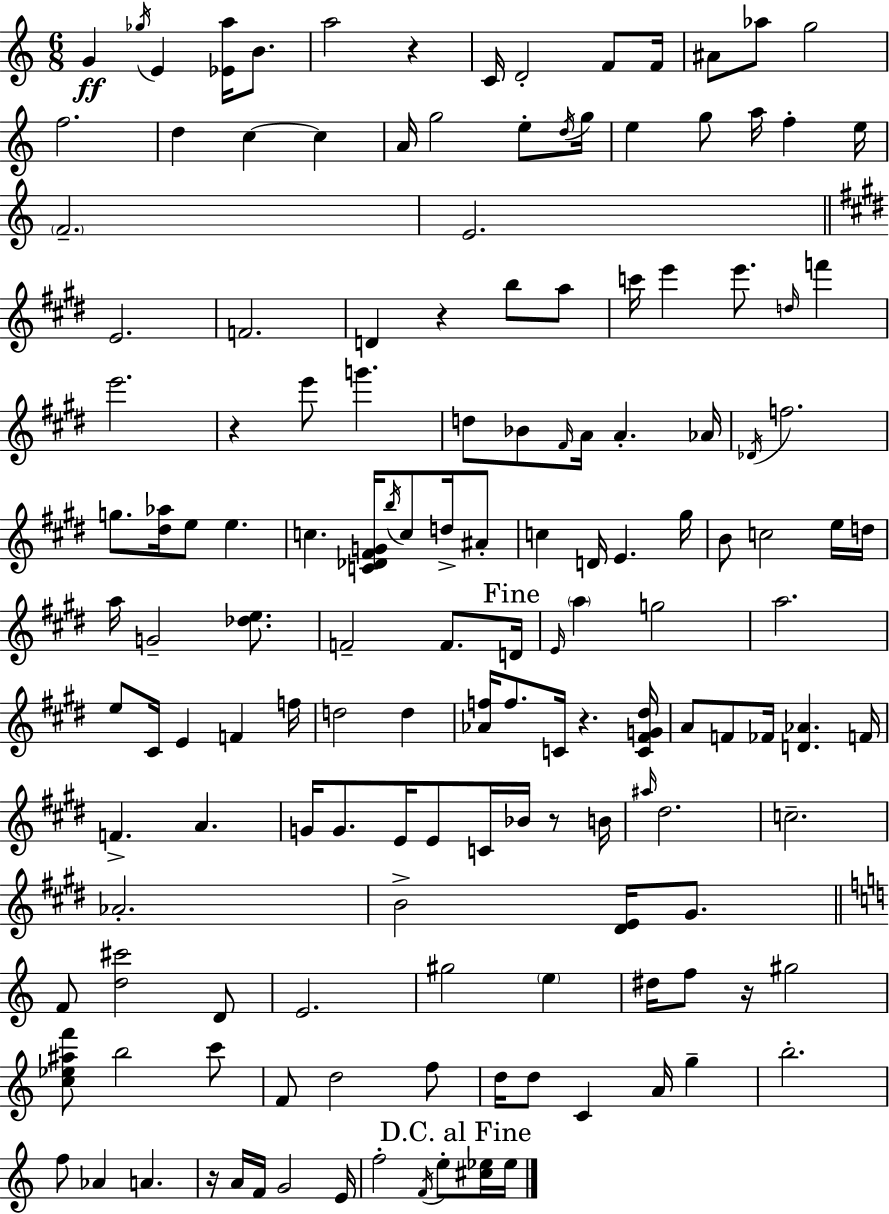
X:1
T:
M:6/8
L:1/8
K:Am
!ff!G2 {/_g/2} E2 [_Ea]/2 B3/2 | a4 z2 | C/2 .D4 F F/2 | ^A _a g4 |
f6 | d2 c2- c2 | A/2 g4 .e {/d/2} g/2 | e2 g a/2 .f2 e/2 |
!tenuto!F6 | E6 ||
K:E
E6 | =F6 | =D2 z2 b a | =c'/2 e'2 e'3/2 {=d/2} =f'2 |
e'6 | z2 e' =g'3 | =d _B {F/2} A/2 .A3 _A/2 | {/_D/2} =f6 |
=g3/2 [d_a]/2 e e3 | =c3 [=C_DF=G]/2 {/b/2} =c !accent!=d/2 .^A | =c2 =D/2 E3 g/2 | B =c4 e/2 =d/2 |
a/2 !tenuto!=G4 [_de]3/2 | !tenuto!=F4 =F3/2 =D/2 "^Fine"| {E/2} a2 =g4 | a6 |
e C/2 E2 =F2 =f/2 | =d4 =d2 | [_A=f]/2 =f3/2 =C/2 z3 [=C^F=Gd]/2 | A =F _F/2 [=D_A]3 =F/2 |
!accent!=F3 A3 | =G/2 =G3/2 E/2 E =C/2 _B/2 z =B/2 | {^a/2} d6 | !tenuto!=c6 |
._A6 | !accent!B4 [DE]/2 G3/2 ||
K:C
F [d^c']4 D | E6 | ^g4 e2 | ^d/2 f z/2 ^g4 |
[c_e^af'] b4 c' | F d4 f | d/2 d C2 A/2 !tenuto!g2 | .b6 |
f _A2 =A3 | z/2 A/2 F/2 G4 E/2 | .f4 {/F/2} .e [^c_e]/2 _e/2 "^D.C. al Fine"|]